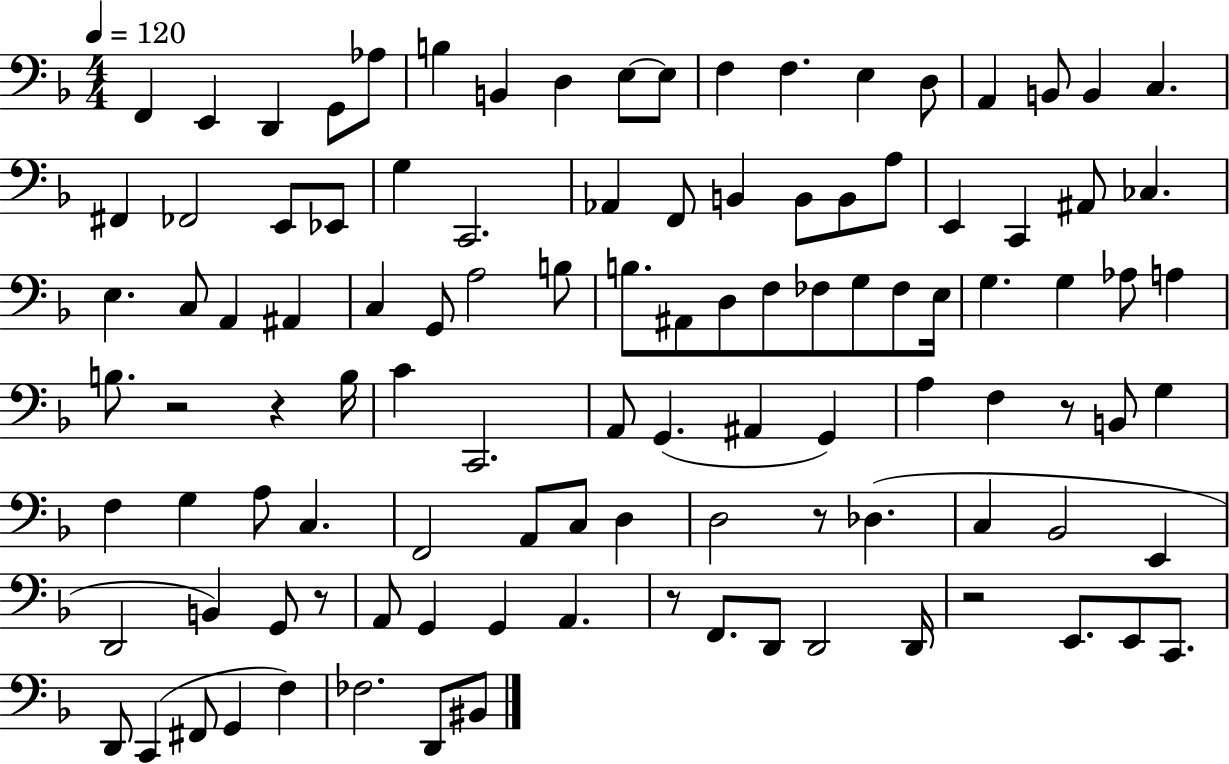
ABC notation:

X:1
T:
M:4/4
L:1/8
Q:1/4=120
K:F clef=bass
F,,2 E,,2 D,,2 G,, _A, | =B,2 =B,,2 D,2 E,- E, | F,2 F,3 E,2 D, | A,,2 =B,, =B,,2 C,3 |
^F,,2 _F,,4 E,, _E,, | G,2 C,,6 | _A,,2 F,, =B,,2 =B,, =B,, =A, | E,,2 C,,2 ^A,, _C,3 |
E,3 C, A,,2 ^A,,2 | C,2 G,, A,4 =B, | =B,3/2 ^A,, D, F, _F, G, _F, E,/2 | G,3 G,2 _A, =A,2 |
=B,3/2 z4 z2 =B,/2 | C2 C,,6 | A,, (G,,3 ^A,,2 G,,2) | A,2 F,2 z =B,, G,2 |
F,2 G,2 A, C,3 | F,,4 A,, C, D,2 | D,4 z (_D,3 | C,2 B,,4 E,,2 |
D,,4 =B,,2) G,, z | A,, G,,2 G,,2 A,,3 | z F,,3/2 D,, D,,4 D,,/2 | z4 E,,3/2 E,, C,,3/2 |
D,, (C,,2 ^F,, G,,2 =F,2) | _F,6 D,, ^B,, |]